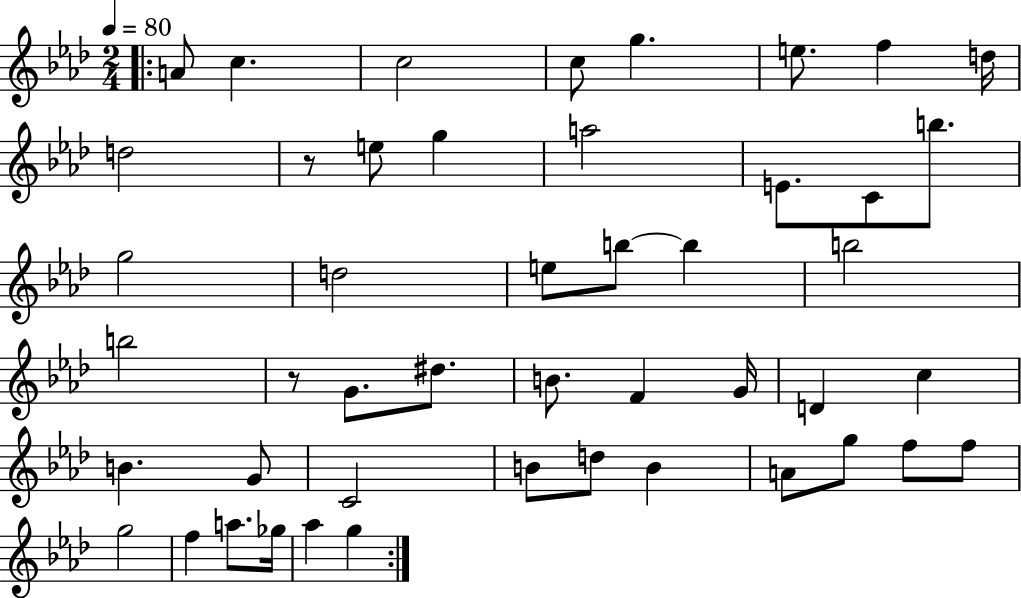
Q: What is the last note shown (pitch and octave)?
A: G5